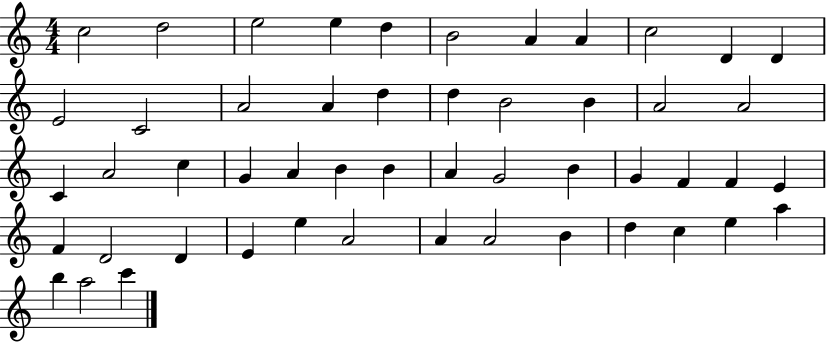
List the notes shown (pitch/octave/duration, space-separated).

C5/h D5/h E5/h E5/q D5/q B4/h A4/q A4/q C5/h D4/q D4/q E4/h C4/h A4/h A4/q D5/q D5/q B4/h B4/q A4/h A4/h C4/q A4/h C5/q G4/q A4/q B4/q B4/q A4/q G4/h B4/q G4/q F4/q F4/q E4/q F4/q D4/h D4/q E4/q E5/q A4/h A4/q A4/h B4/q D5/q C5/q E5/q A5/q B5/q A5/h C6/q